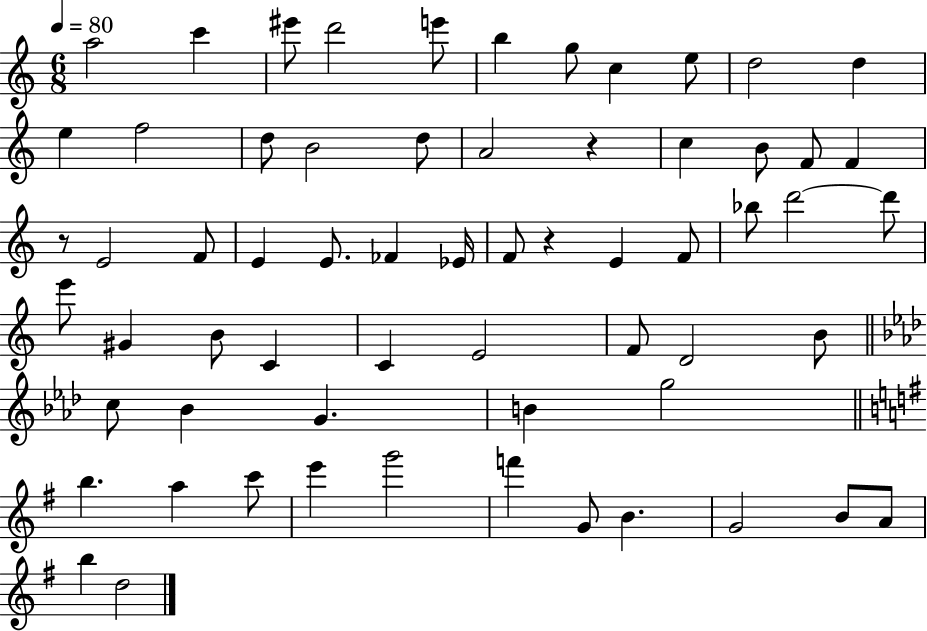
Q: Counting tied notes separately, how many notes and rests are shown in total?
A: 63